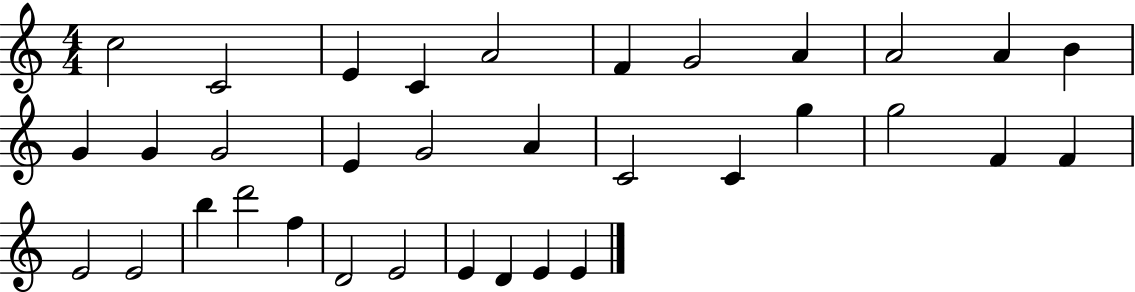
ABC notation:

X:1
T:
M:4/4
L:1/8
K:C
c4 C4 | E2 C2 A4 | F2 G4 A2 | A4 A2 B2 |
G2 G2 G4 | E2 G4 A2 | C4 C2 g2 | g4 F2 F2 |
E4 E4 | b2 d'4 f2 | D4 E4 | E2 D2 E2 E2 |]